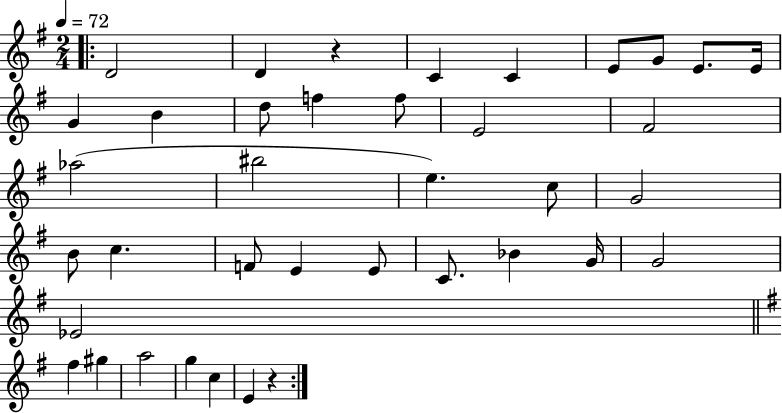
D4/h D4/q R/q C4/q C4/q E4/e G4/e E4/e. E4/s G4/q B4/q D5/e F5/q F5/e E4/h F#4/h Ab5/h B#5/h E5/q. C5/e G4/h B4/e C5/q. F4/e E4/q E4/e C4/e. Bb4/q G4/s G4/h Eb4/h F#5/q G#5/q A5/h G5/q C5/q E4/q R/q